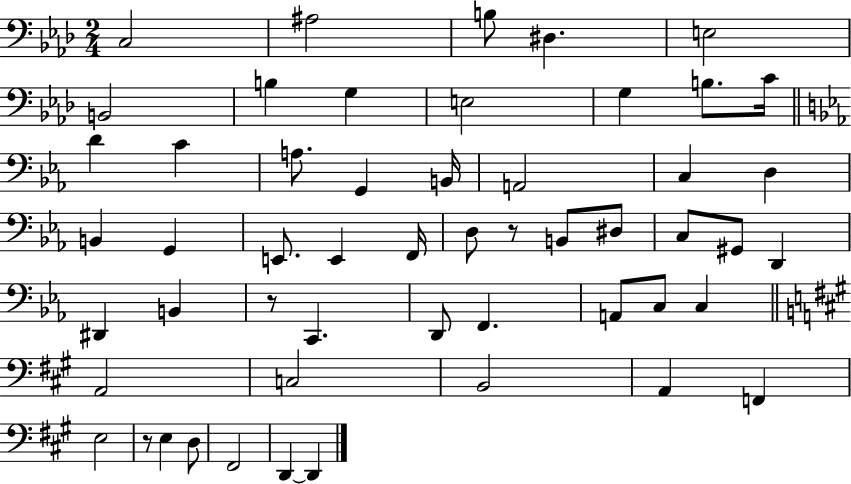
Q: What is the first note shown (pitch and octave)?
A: C3